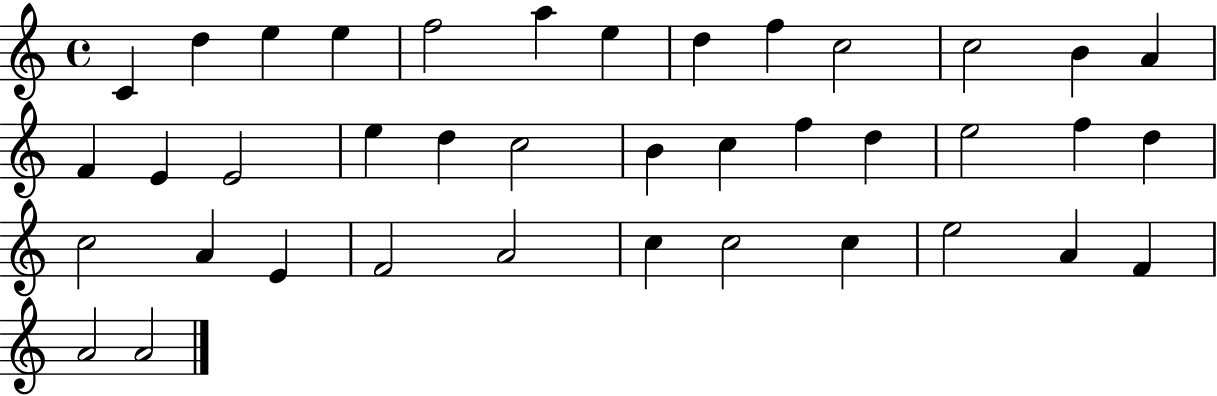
{
  \clef treble
  \time 4/4
  \defaultTimeSignature
  \key c \major
  c'4 d''4 e''4 e''4 | f''2 a''4 e''4 | d''4 f''4 c''2 | c''2 b'4 a'4 | \break f'4 e'4 e'2 | e''4 d''4 c''2 | b'4 c''4 f''4 d''4 | e''2 f''4 d''4 | \break c''2 a'4 e'4 | f'2 a'2 | c''4 c''2 c''4 | e''2 a'4 f'4 | \break a'2 a'2 | \bar "|."
}